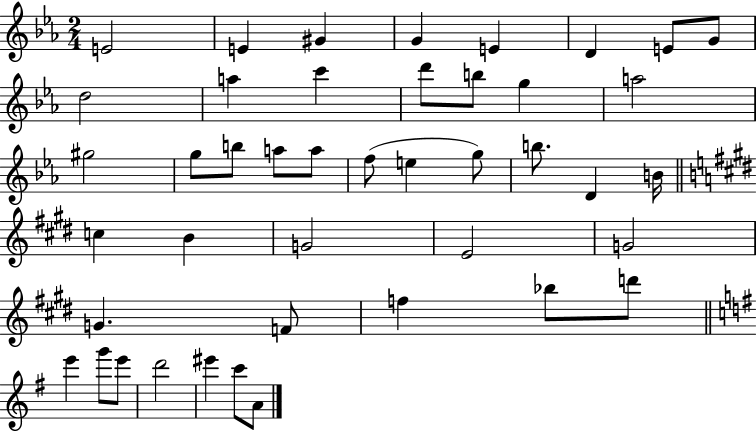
{
  \clef treble
  \numericTimeSignature
  \time 2/4
  \key ees \major
  e'2 | e'4 gis'4 | g'4 e'4 | d'4 e'8 g'8 | \break d''2 | a''4 c'''4 | d'''8 b''8 g''4 | a''2 | \break gis''2 | g''8 b''8 a''8 a''8 | f''8( e''4 g''8) | b''8. d'4 b'16 | \break \bar "||" \break \key e \major c''4 b'4 | g'2 | e'2 | g'2 | \break g'4. f'8 | f''4 bes''8 d'''8 | \bar "||" \break \key g \major e'''4 g'''8 e'''8 | d'''2 | eis'''4 c'''8 a'8 | \bar "|."
}